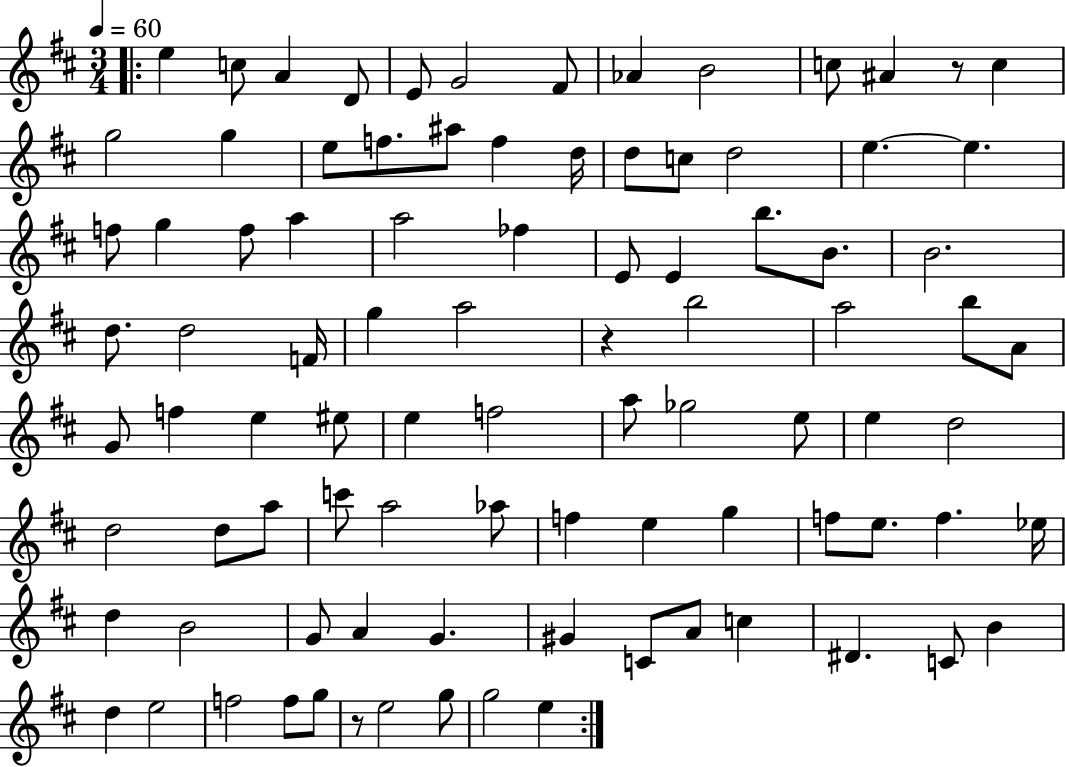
E5/q C5/e A4/q D4/e E4/e G4/h F#4/e Ab4/q B4/h C5/e A#4/q R/e C5/q G5/h G5/q E5/e F5/e. A#5/e F5/q D5/s D5/e C5/e D5/h E5/q. E5/q. F5/e G5/q F5/e A5/q A5/h Fb5/q E4/e E4/q B5/e. B4/e. B4/h. D5/e. D5/h F4/s G5/q A5/h R/q B5/h A5/h B5/e A4/e G4/e F5/q E5/q E#5/e E5/q F5/h A5/e Gb5/h E5/e E5/q D5/h D5/h D5/e A5/e C6/e A5/h Ab5/e F5/q E5/q G5/q F5/e E5/e. F5/q. Eb5/s D5/q B4/h G4/e A4/q G4/q. G#4/q C4/e A4/e C5/q D#4/q. C4/e B4/q D5/q E5/h F5/h F5/e G5/e R/e E5/h G5/e G5/h E5/q